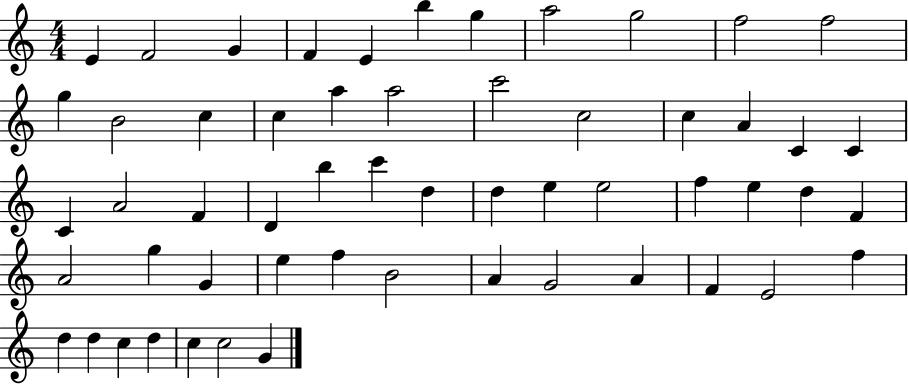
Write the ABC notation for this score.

X:1
T:
M:4/4
L:1/8
K:C
E2 F4 G2 | F2 E2 b2 g2 | a4 g4 | f4 f4 |
g2 B4 c2 | c2 a2 a4 | c'4 c4 | c2 A2 C2 C2 |
C2 A4 F2 | D2 b2 c'2 d2 | d2 e2 e4 | f2 e2 d2 F2 |
A4 g2 G2 | e2 f2 B4 | A2 G4 A2 | F2 E4 f2 |
d2 d2 c2 d2 | c2 c4 G2 |]